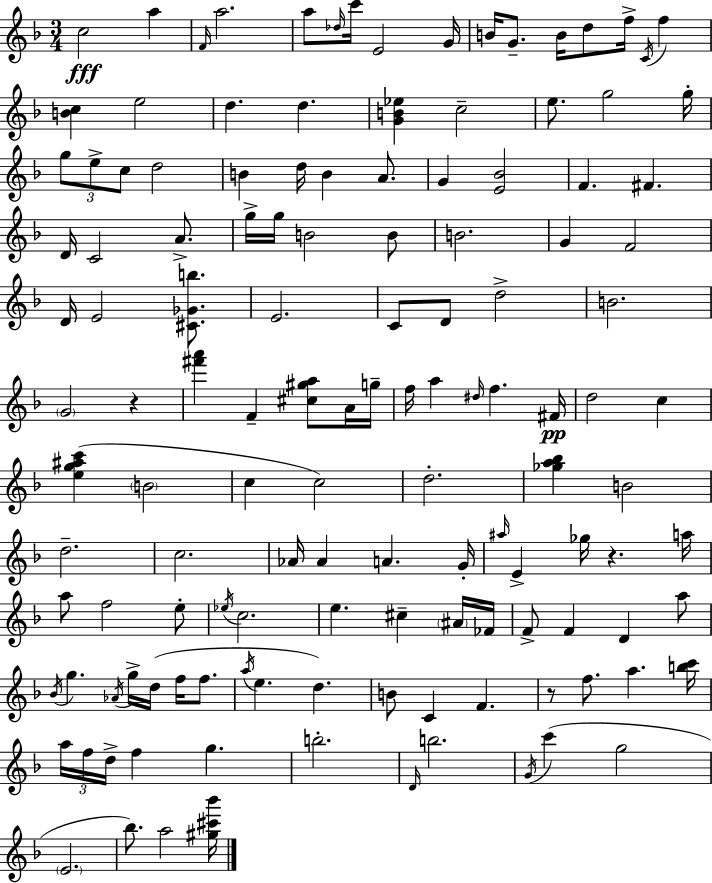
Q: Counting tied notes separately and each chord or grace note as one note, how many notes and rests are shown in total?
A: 132